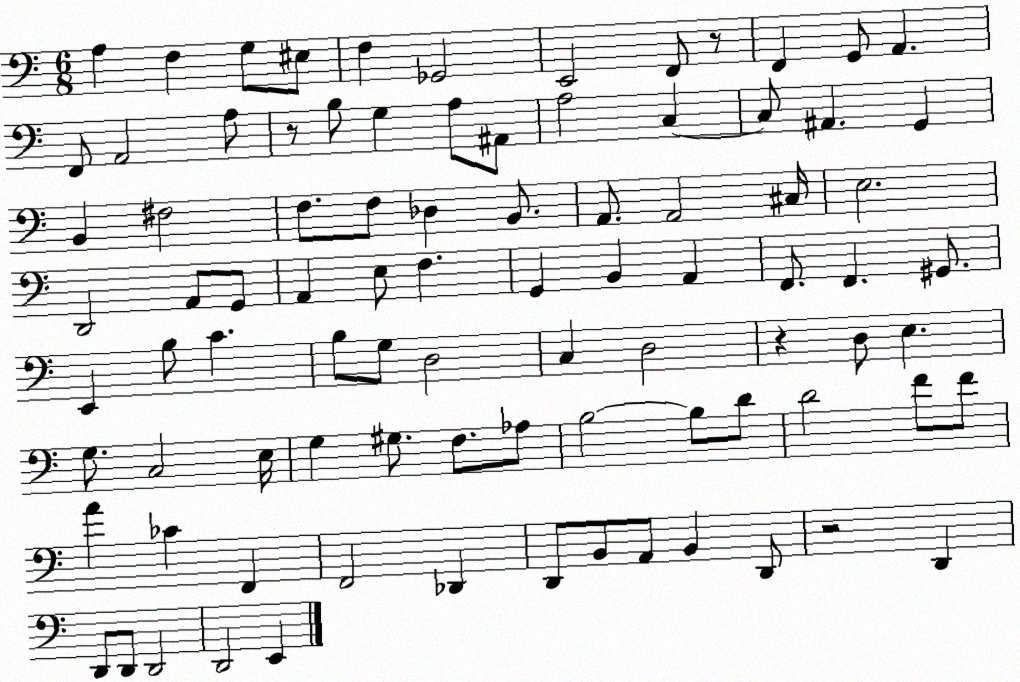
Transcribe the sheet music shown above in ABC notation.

X:1
T:
M:6/8
L:1/8
K:C clef=bass
A,2 F,2 G, ^E, | F,2 _G,,4 | E,,4 F,, z | F,,2 G,, A,,3 |
F,, A,,4 A, | z B, G,2 A, ^A,, | A,4 C,2- | C, ^A,,3 G,,2 |
B,,2 ^F,4 | F,3/2 F, _D,2 B,,3/2 | A,,3/2 A,,4 ^C,/2 | E,6 |
D,,4 A,, G,, | A,,2 E, F,3 | G,,2 B,,2 A,,2 | F,,3/2 F,,3 ^G,,3/2 |
E,,2 B, C3 | B, G, D,4 | C,2 D,4 | z2 D, E,3 |
G,3/2 C,4 E,/2 | G,2 ^G,3/2 F,3/2 _A, | B,4- B, D | D4 F F |
A2 _C2 F,,2 | F,,4 _D,,2 | D,, B,, A,, B,,2 D,, | z4 D,,2 |
D,, D,, D,,4 | D,,4 E,,2 |]